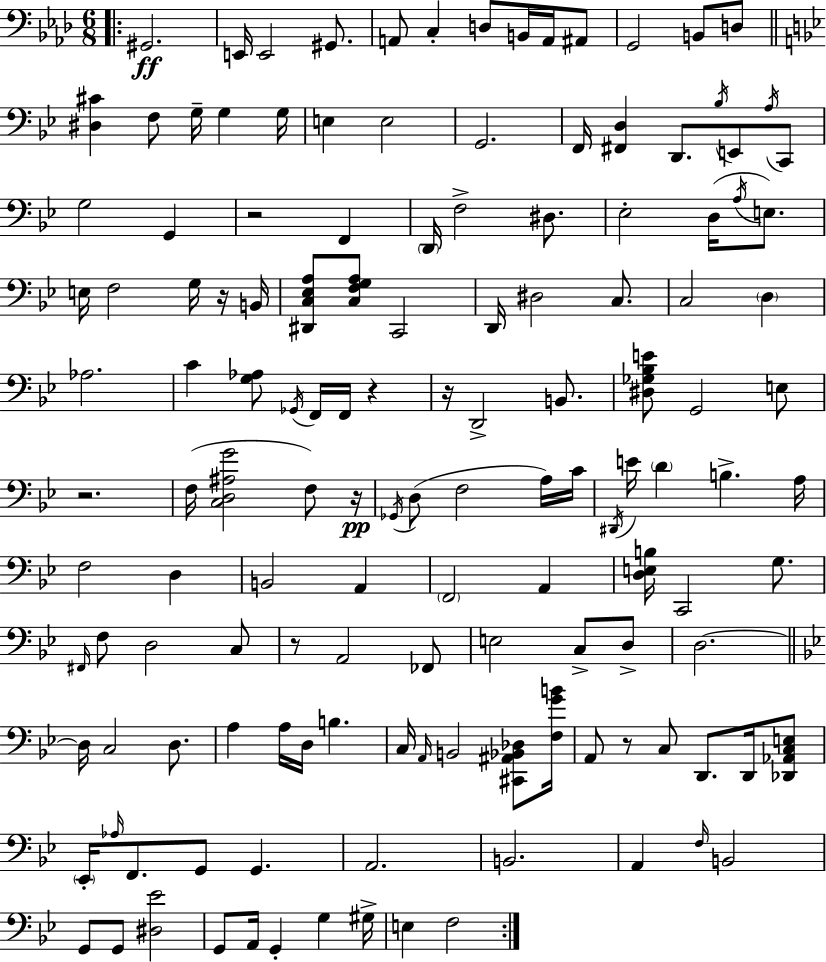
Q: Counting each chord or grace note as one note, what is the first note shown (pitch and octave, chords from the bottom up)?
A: G#2